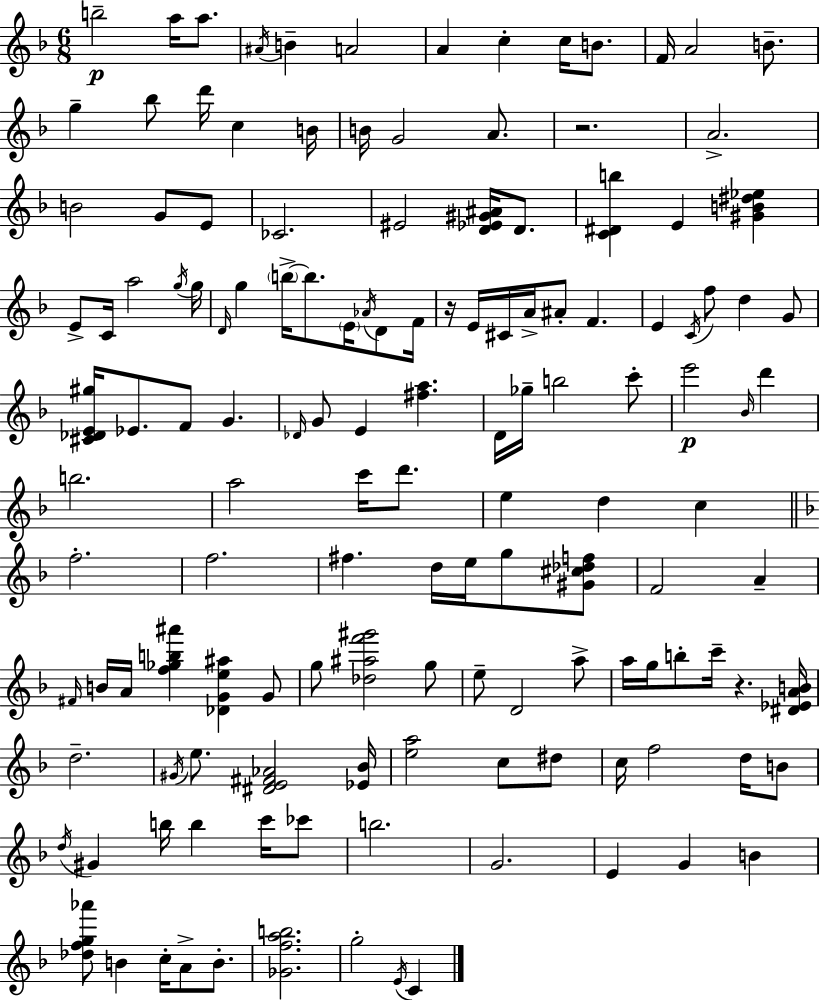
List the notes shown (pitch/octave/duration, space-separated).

B5/h A5/s A5/e. {A#4/s} B4/q A4/h A4/q C5/q C5/s B4/e. F4/s A4/h B4/e. G5/q Bb5/e D6/s C5/q B4/s B4/s G4/h A4/e. R/h. A4/h. B4/h G4/e E4/e Cb4/h. E#4/h [D4,Eb4,G#4,A#4]/s D4/e. [C4,D#4,B5]/q E4/q [G#4,B4,D#5,Eb5]/q E4/e C4/s A5/h {G5/s} G5/s {D4/s} G5/q B5/s B5/e. E4/s {Ab4/s} D4/e F4/s R/s E4/s C#4/s A4/s A#4/e F4/q. E4/q {C4/s} F5/e D5/q G4/e [C#4,Db4,E4,G#5]/s Eb4/e. F4/e G4/q. {Db4/s} G4/e E4/q [F#5,A5]/q. D4/s Gb5/s B5/h C6/e E6/h {Bb4/s} D6/q B5/h. A5/h C6/s D6/e. E5/q D5/q C5/q F5/h. F5/h. F#5/q. D5/s E5/s G5/e [G#4,C#5,Db5,F5]/e F4/h A4/q {F#4/s} B4/s A4/s [F5,Gb5,B5,A#6]/q [Db4,G4,E5,A#5]/q G4/e G5/e [Db5,A#5,F6,G#6]/h G5/e E5/e D4/h A5/e A5/s G5/s B5/e C6/s R/q. [D#4,Eb4,A4,B4]/s D5/h. {G#4/s} E5/e. [D#4,E4,F#4,Ab4]/h [Eb4,Bb4]/s [E5,A5]/h C5/e D#5/e C5/s F5/h D5/s B4/e {D5/s} G#4/q B5/s B5/q C6/s Cb6/e B5/h. G4/h. E4/q G4/q B4/q [Db5,F5,G5,Ab6]/e B4/q C5/s A4/e B4/e. [Gb4,F5,A5,B5]/h. G5/h {E4/s} C4/q